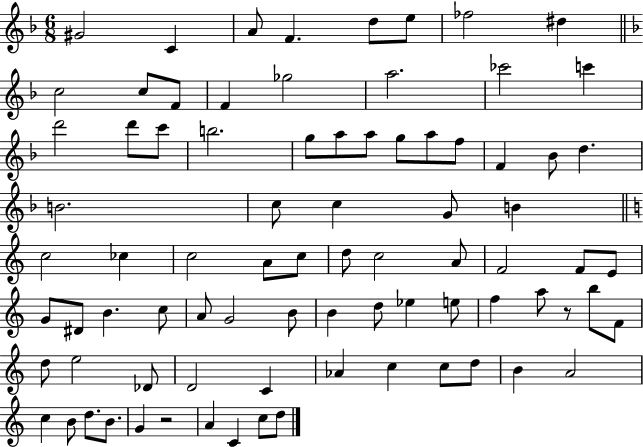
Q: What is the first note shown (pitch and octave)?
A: G#4